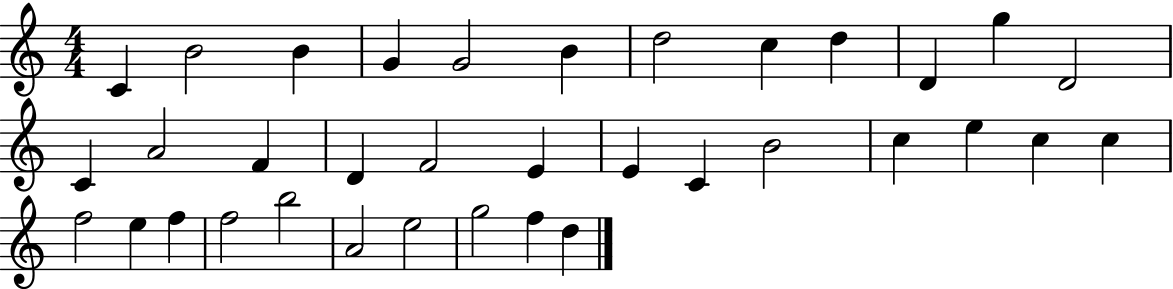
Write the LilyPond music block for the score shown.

{
  \clef treble
  \numericTimeSignature
  \time 4/4
  \key c \major
  c'4 b'2 b'4 | g'4 g'2 b'4 | d''2 c''4 d''4 | d'4 g''4 d'2 | \break c'4 a'2 f'4 | d'4 f'2 e'4 | e'4 c'4 b'2 | c''4 e''4 c''4 c''4 | \break f''2 e''4 f''4 | f''2 b''2 | a'2 e''2 | g''2 f''4 d''4 | \break \bar "|."
}